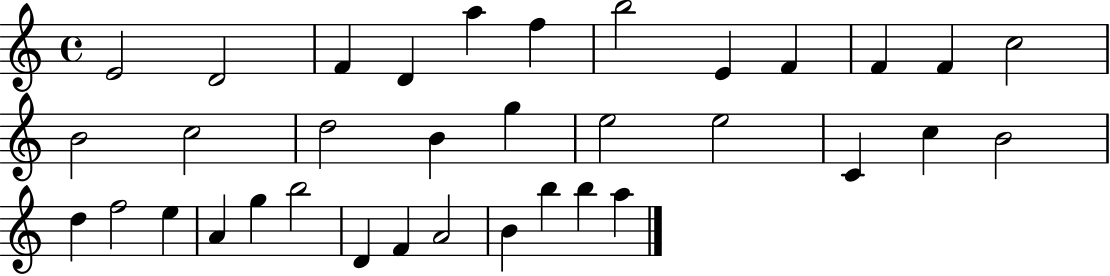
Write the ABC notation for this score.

X:1
T:
M:C
L:1/8
K:C
E4 D4 | F2 D2 a2 f2 | b4 E2 F2 | F2 F2 c4 |
B4 c4 | d4 B2 g2 | e4 e4 | C2 c2 B4 |
d2 f4 e2 | A2 g2 b4 | D2 F2 A4 | B2 b2 b2 a2 |]